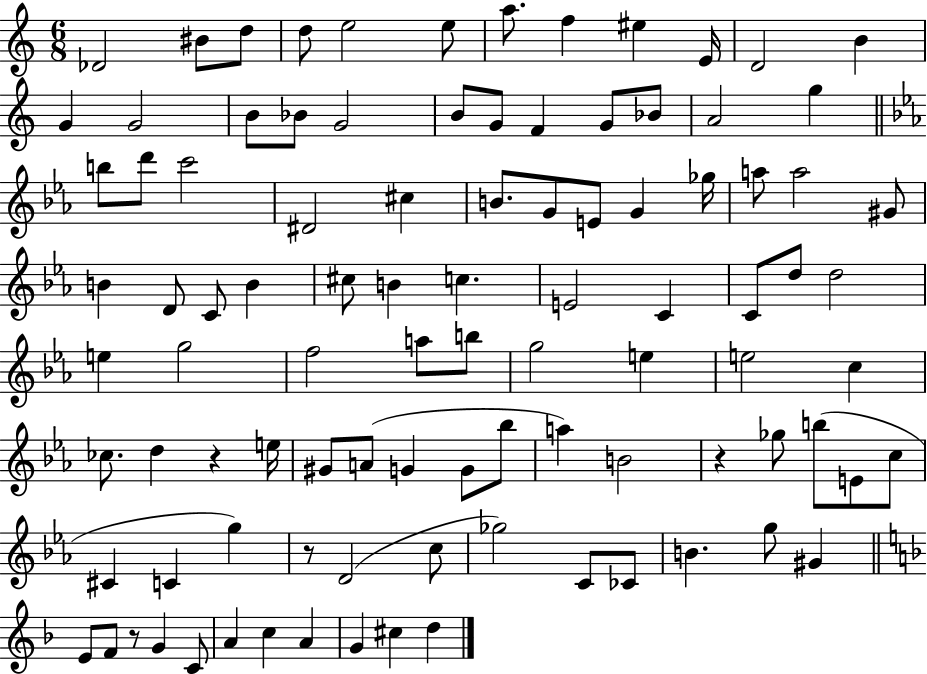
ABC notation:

X:1
T:
M:6/8
L:1/8
K:C
_D4 ^B =d | d e4 e | a3/2 f2 ^e2 =E/2 | D4 B2 |
G2 G4 | B _B G4 | B G F2 G _B | A4 g2 ||
K:Cm
=b d' c'4 | ^D4 ^c2 | =B3/2 G =E G2 _g/2 | =a =a4 ^G |
=B2 D C =B2 | ^c =B2 =c3 | =E4 C2 | C d d4 |
=e2 g4 | f4 =a =b | g4 =e2 | =e4 c2 |
_c3/2 d2 z2 =e/2 | ^G (=A =G2 =G b | =a2) =B4 | z2 _g (=b =E c |
^C2 =C2 g2) | z (D4 c | _g4) C _C | =B3 g ^G2 ||
K:F
E F z G2 C | A2 c2 A2 | G2 ^c2 d2 |]